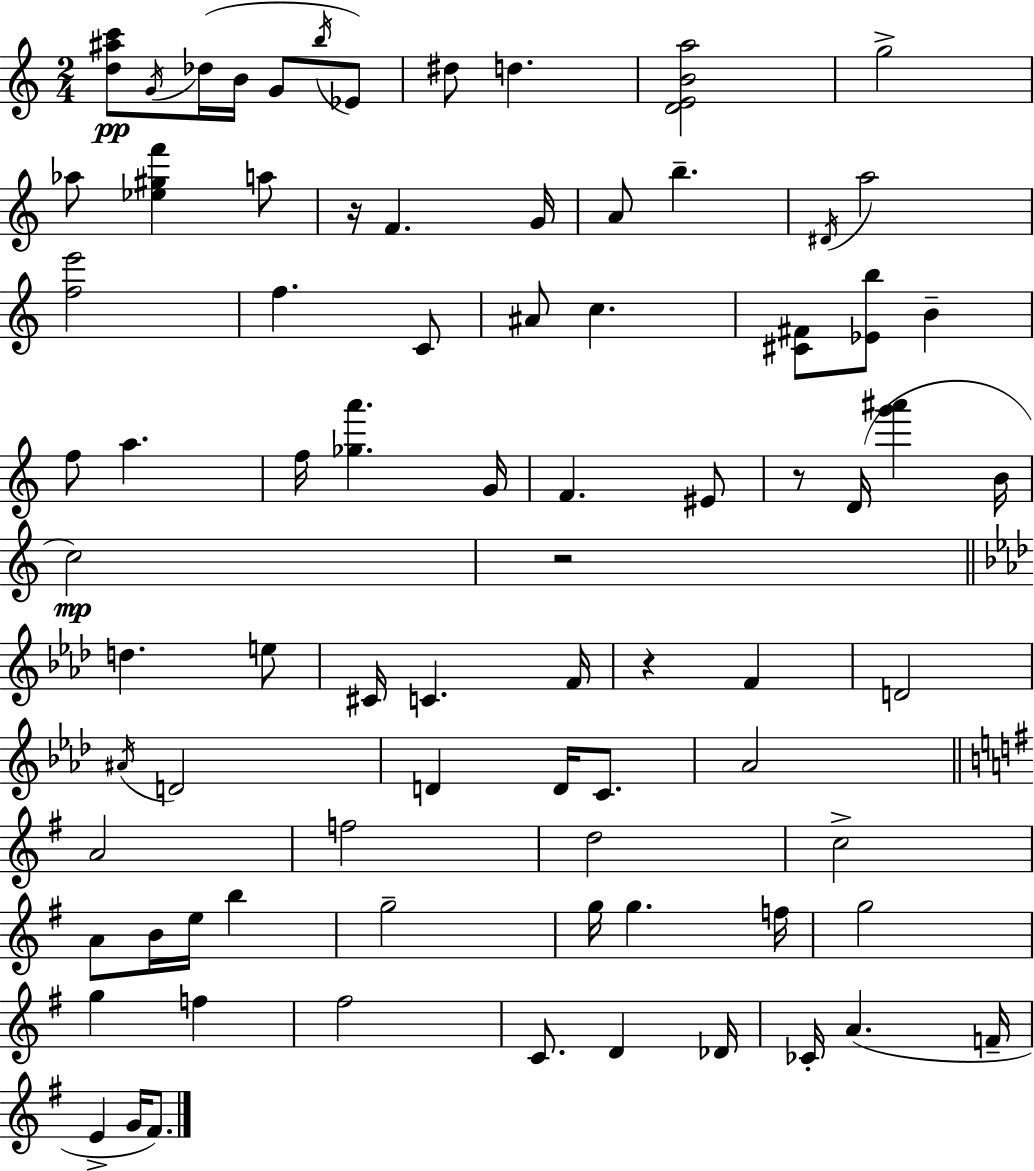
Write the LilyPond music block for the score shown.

{
  \clef treble
  \numericTimeSignature
  \time 2/4
  \key c \major
  <d'' ais'' c'''>8\pp \acciaccatura { g'16 }( des''16 b'16 g'8 \acciaccatura { b''16 }) ees'8 | dis''8 d''4. | <d' e' b' a''>2 | g''2-> | \break aes''8 <ees'' gis'' f'''>4 a''8 | r16 f'4. g'16 | a'8 b''4.-- | \acciaccatura { dis'16 } a''2 | \break <f'' e'''>2 | f''4. c'8 | ais'8 c''4. | <cis' fis'>8 <ees' b''>8 b'4-- | \break f''8 a''4. | f''16 <ges'' a'''>4. g'16 | f'4. eis'8 | r8 d'16( <g''' ais'''>4 b'16 | \break c''2\mp) | r2 | \bar "||" \break \key aes \major d''4. e''8 | cis'16 c'4. f'16 | r4 f'4 | d'2 | \break \acciaccatura { ais'16 } d'2 | d'4 d'16 c'8. | aes'2 | \bar "||" \break \key g \major a'2 | f''2 | d''2 | c''2-> | \break a'8 b'16 e''16 b''4 | g''2-- | g''16 g''4. f''16 | g''2 | \break g''4 f''4 | fis''2 | c'8. d'4 des'16 | ces'16-. a'4.( f'16-- | \break e'4-> g'16 fis'8.) | \bar "|."
}